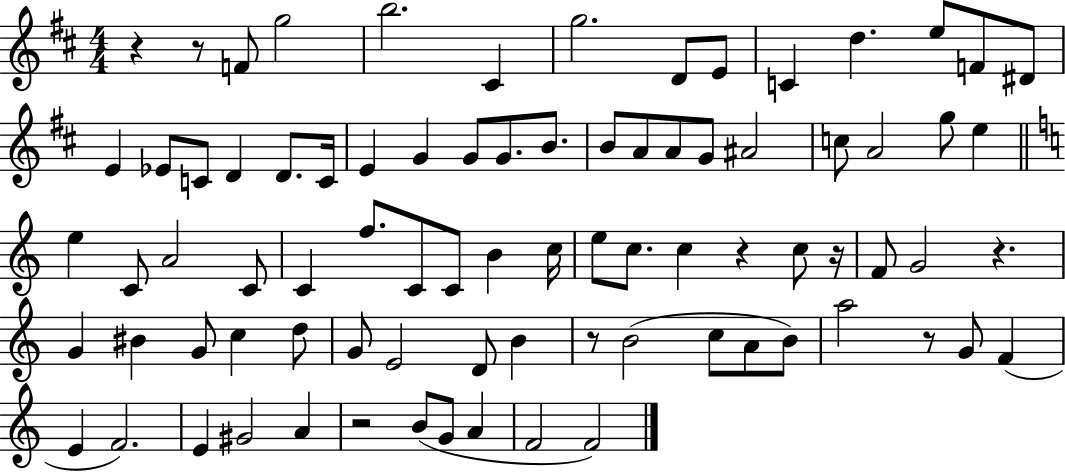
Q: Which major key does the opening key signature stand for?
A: D major